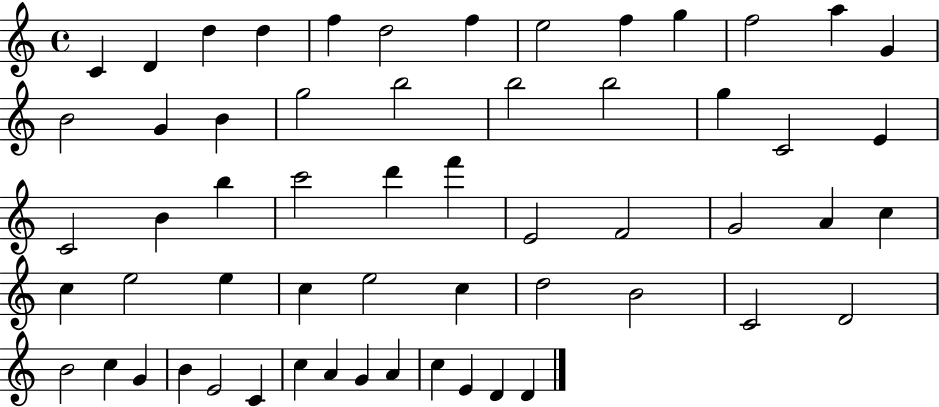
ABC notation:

X:1
T:
M:C
L:1/8
K:C
C2 D2 d2 d2 | f2 d4 f2 | e4 f2 g2 | f4 a2 G2 |
B4 G2 B2 | g4 b4 | b4 b4 | g2 C4 E2 |
C4 B2 b2 | c'4 d'2 f'2 | E4 F4 | G4 A2 c2 |
c2 e4 e2 | c2 e4 c2 | d4 B4 | C4 D4 |
B4 c2 G2 | B2 E4 C2 | c2 A2 G2 A2 | c2 E2 D2 D2 |]